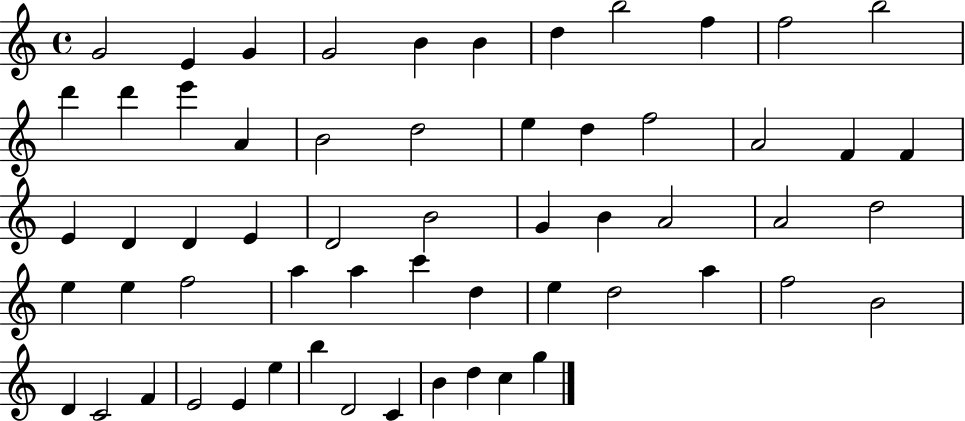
{
  \clef treble
  \time 4/4
  \defaultTimeSignature
  \key c \major
  g'2 e'4 g'4 | g'2 b'4 b'4 | d''4 b''2 f''4 | f''2 b''2 | \break d'''4 d'''4 e'''4 a'4 | b'2 d''2 | e''4 d''4 f''2 | a'2 f'4 f'4 | \break e'4 d'4 d'4 e'4 | d'2 b'2 | g'4 b'4 a'2 | a'2 d''2 | \break e''4 e''4 f''2 | a''4 a''4 c'''4 d''4 | e''4 d''2 a''4 | f''2 b'2 | \break d'4 c'2 f'4 | e'2 e'4 e''4 | b''4 d'2 c'4 | b'4 d''4 c''4 g''4 | \break \bar "|."
}